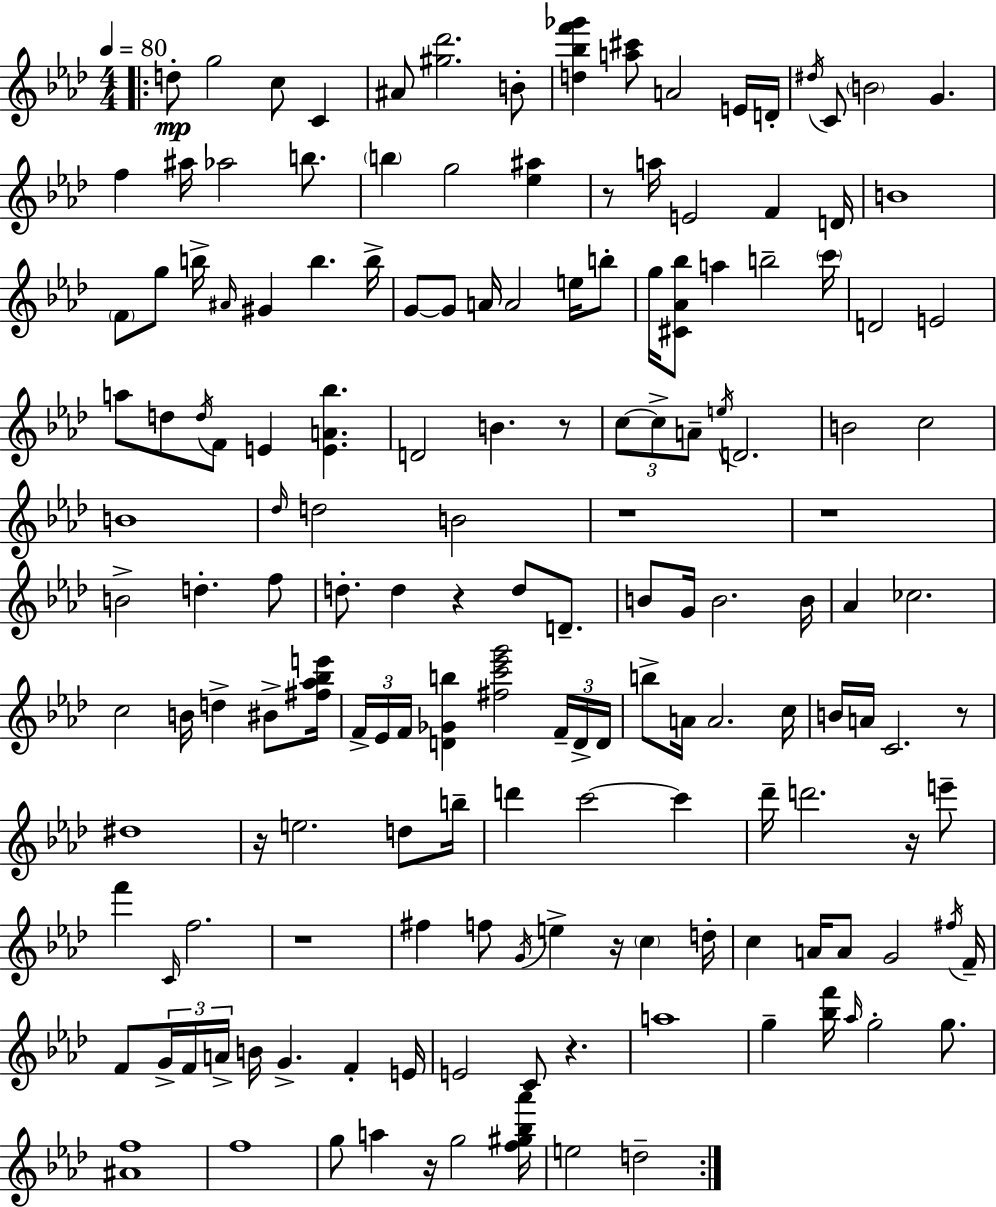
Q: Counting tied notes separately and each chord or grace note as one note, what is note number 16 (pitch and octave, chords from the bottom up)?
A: G4